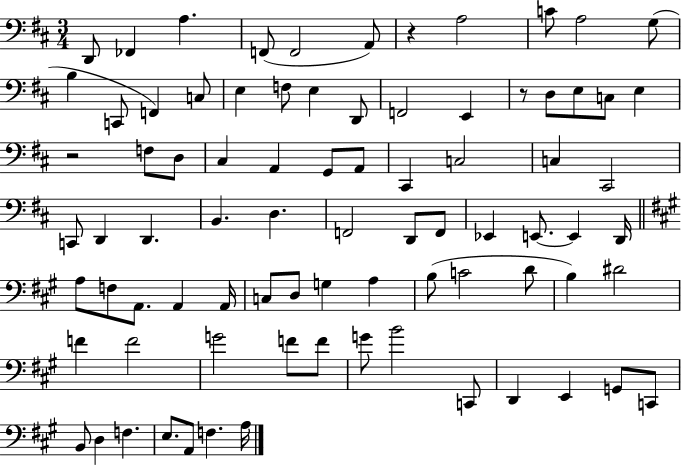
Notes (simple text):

D2/e Fb2/q A3/q. F2/e F2/h A2/e R/q A3/h C4/e A3/h G3/e B3/q C2/e F2/q C3/e E3/q F3/e E3/q D2/e F2/h E2/q R/e D3/e E3/e C3/e E3/q R/h F3/e D3/e C#3/q A2/q G2/e A2/e C#2/q C3/h C3/q C#2/h C2/e D2/q D2/q. B2/q. D3/q. F2/h D2/e F2/e Eb2/q E2/e. E2/q D2/s A3/e F3/e A2/e. A2/q A2/s C3/e D3/e G3/q A3/q B3/e C4/h D4/e B3/q D#4/h F4/q F4/h G4/h F4/e F4/e G4/e B4/h C2/e D2/q E2/q G2/e C2/e B2/e D3/q F3/q. E3/e. A2/e F3/q. A3/s